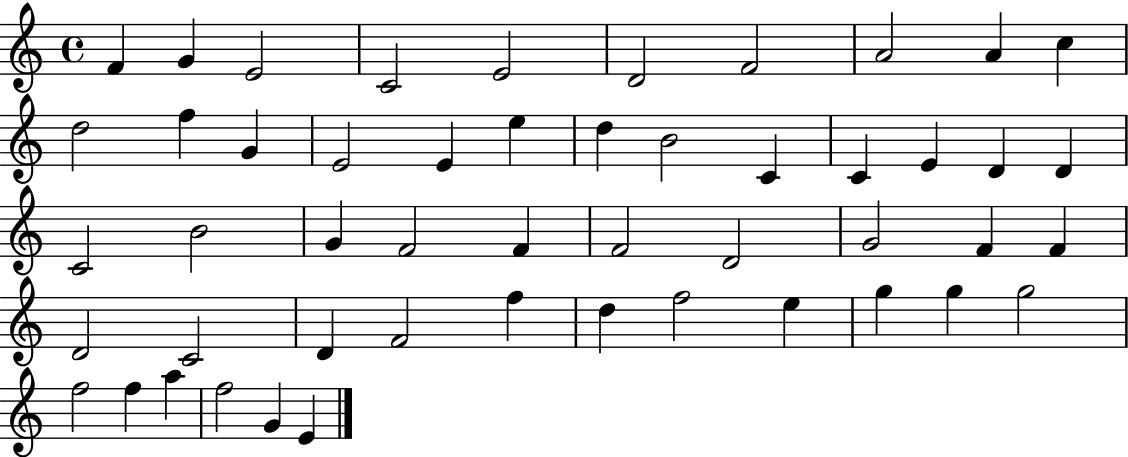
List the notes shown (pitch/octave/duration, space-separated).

F4/q G4/q E4/h C4/h E4/h D4/h F4/h A4/h A4/q C5/q D5/h F5/q G4/q E4/h E4/q E5/q D5/q B4/h C4/q C4/q E4/q D4/q D4/q C4/h B4/h G4/q F4/h F4/q F4/h D4/h G4/h F4/q F4/q D4/h C4/h D4/q F4/h F5/q D5/q F5/h E5/q G5/q G5/q G5/h F5/h F5/q A5/q F5/h G4/q E4/q